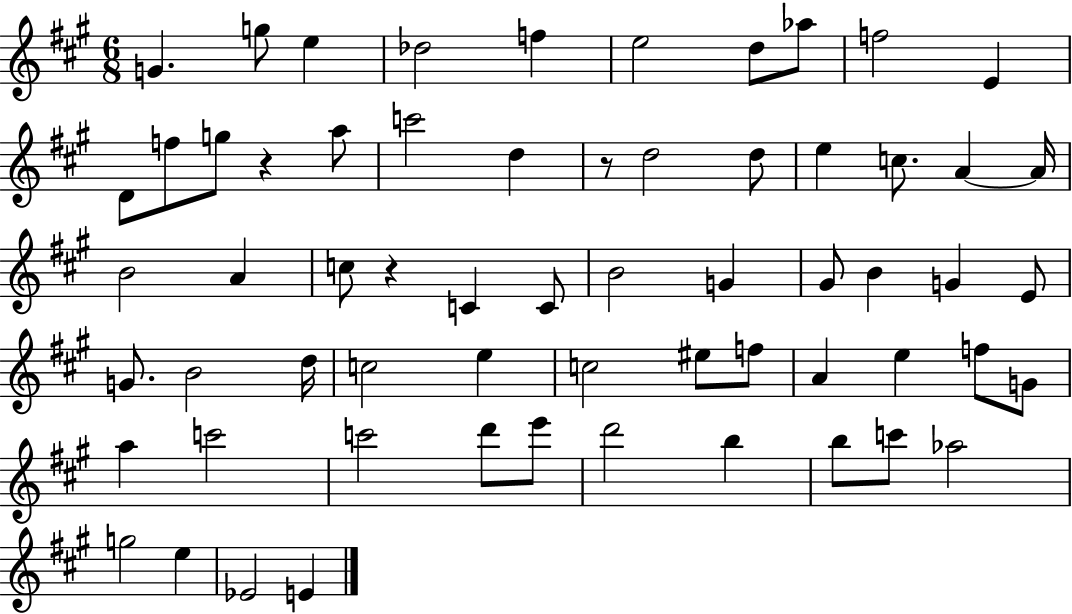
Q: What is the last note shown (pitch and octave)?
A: E4